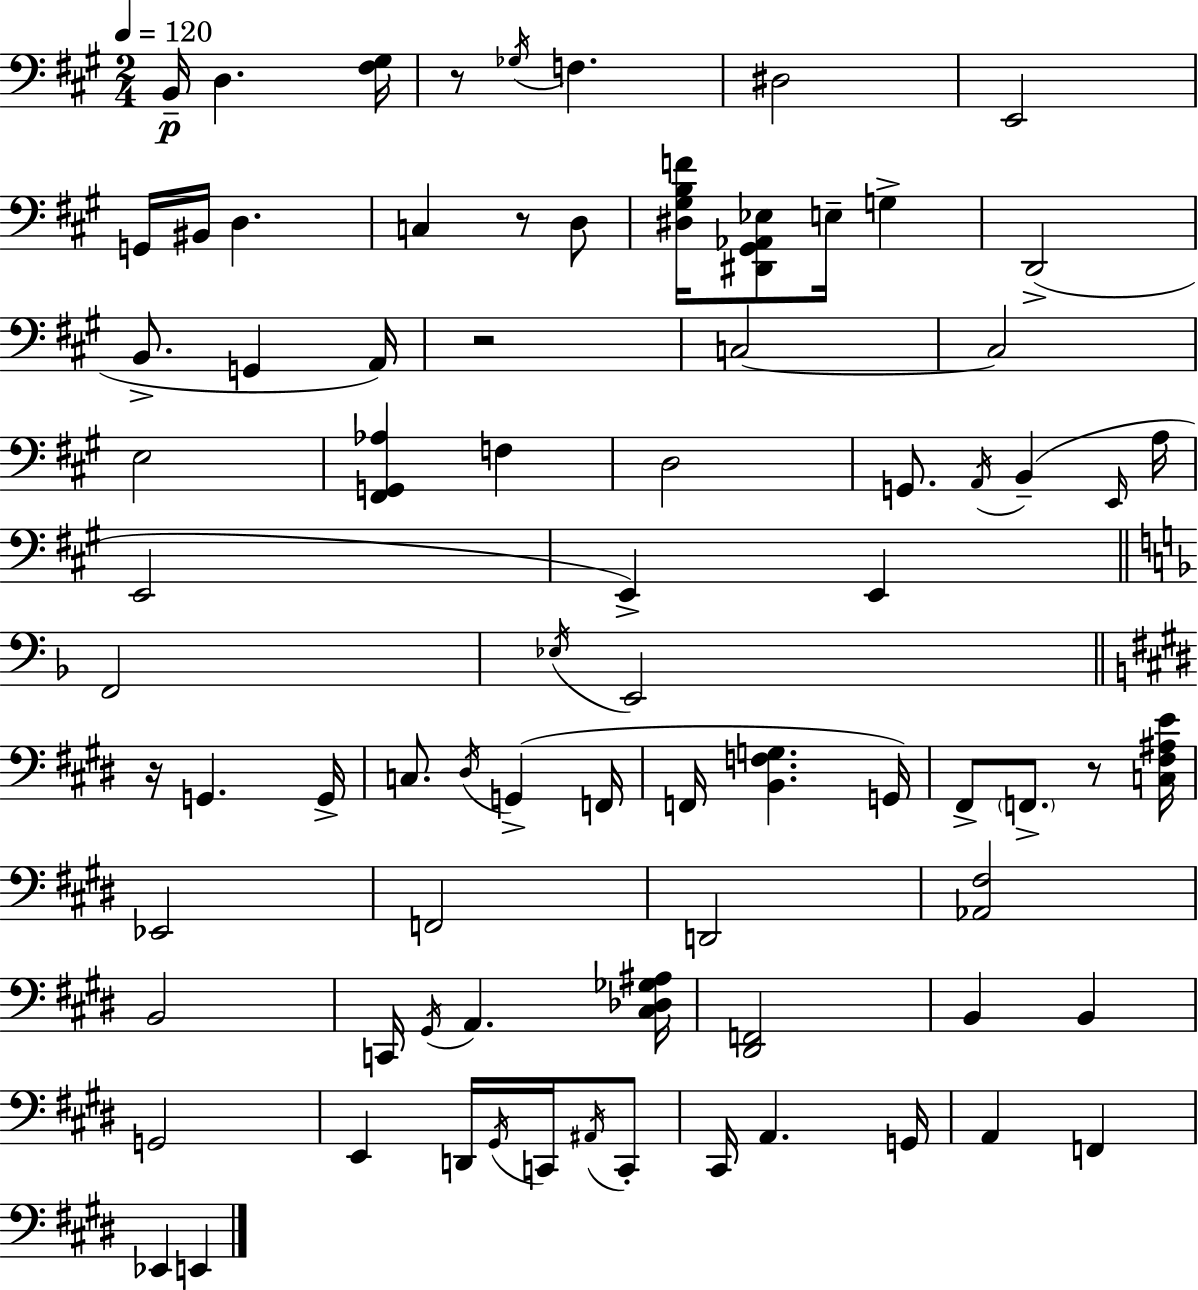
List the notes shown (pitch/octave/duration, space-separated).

B2/s D3/q. [F#3,G#3]/s R/e {Gb3/s} F3/q. D#3/h E2/h G2/s B#2/s D3/q. C3/q R/e D3/e [D#3,G#3,B3,F4]/s [D#2,G#2,Ab2,Eb3]/e E3/s G3/q D2/h B2/e. G2/q A2/s R/h C3/h C3/h E3/h [F#2,G2,Ab3]/q F3/q D3/h G2/e. {A2/s} B2/q {E2/s} A3/s E2/h E2/q E2/q F2/h {Eb3/s} E2/h R/s G2/q. G2/s C3/e. {D#3/s} G2/q F2/s F2/s [B2,F3,G3]/q. G2/s F#2/e F2/e. R/e [C3,F#3,A#3,E4]/s Eb2/h F2/h D2/h [Ab2,F#3]/h B2/h C2/s {G#2/s} A2/q. [C#3,Db3,Gb3,A#3]/s [D#2,F2]/h B2/q B2/q G2/h E2/q D2/s {G#2/s} C2/s {A#2/s} C2/e C#2/s A2/q. G2/s A2/q F2/q Eb2/q E2/q